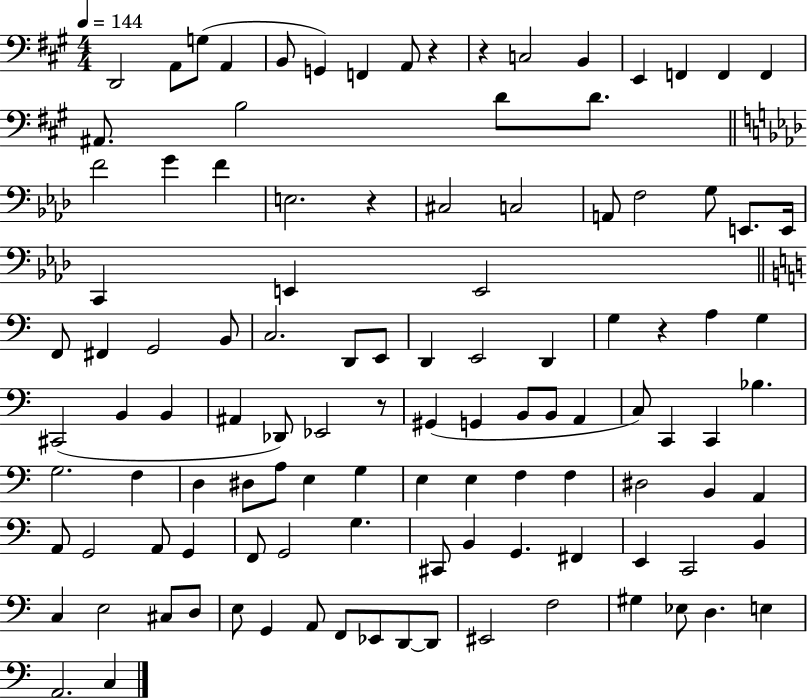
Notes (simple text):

D2/h A2/e G3/e A2/q B2/e G2/q F2/q A2/e R/q R/q C3/h B2/q E2/q F2/q F2/q F2/q A#2/e. B3/h D4/e D4/e. F4/h G4/q F4/q E3/h. R/q C#3/h C3/h A2/e F3/h G3/e E2/e. E2/s C2/q E2/q E2/h F2/e F#2/q G2/h B2/e C3/h. D2/e E2/e D2/q E2/h D2/q G3/q R/q A3/q G3/q C#2/h B2/q B2/q A#2/q Db2/e Eb2/h R/e G#2/q G2/q B2/e B2/e A2/q C3/e C2/q C2/q Bb3/q. G3/h. F3/q D3/q D#3/e A3/e E3/q G3/q E3/q E3/q F3/q F3/q D#3/h B2/q A2/q A2/e G2/h A2/e G2/q F2/e G2/h G3/q. C#2/e B2/q G2/q. F#2/q E2/q C2/h B2/q C3/q E3/h C#3/e D3/e E3/e G2/q A2/e F2/e Eb2/e D2/e D2/e E#2/h F3/h G#3/q Eb3/e D3/q. E3/q A2/h. C3/q